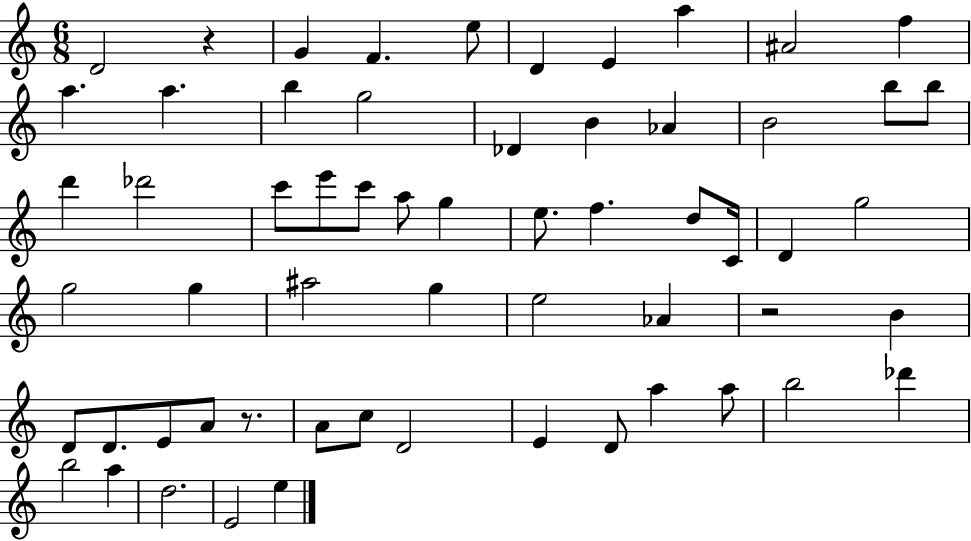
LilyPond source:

{
  \clef treble
  \numericTimeSignature
  \time 6/8
  \key c \major
  d'2 r4 | g'4 f'4. e''8 | d'4 e'4 a''4 | ais'2 f''4 | \break a''4. a''4. | b''4 g''2 | des'4 b'4 aes'4 | b'2 b''8 b''8 | \break d'''4 des'''2 | c'''8 e'''8 c'''8 a''8 g''4 | e''8. f''4. d''8 c'16 | d'4 g''2 | \break g''2 g''4 | ais''2 g''4 | e''2 aes'4 | r2 b'4 | \break d'8 d'8. e'8 a'8 r8. | a'8 c''8 d'2 | e'4 d'8 a''4 a''8 | b''2 des'''4 | \break b''2 a''4 | d''2. | e'2 e''4 | \bar "|."
}